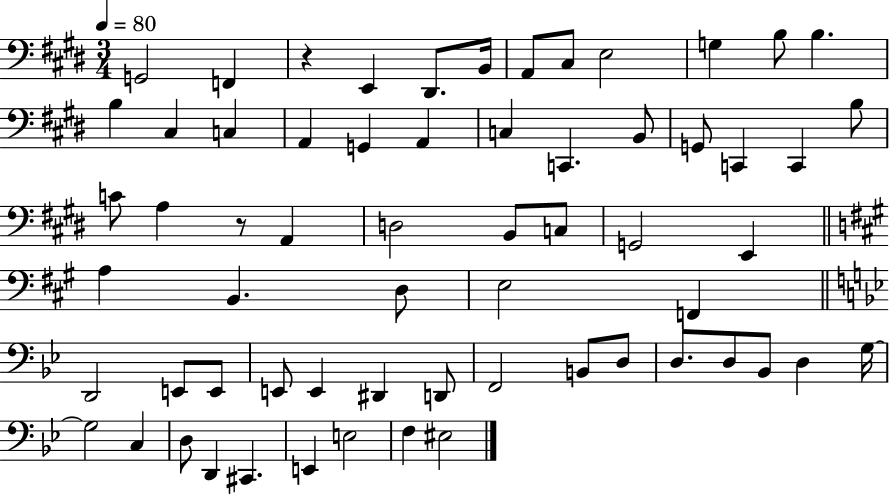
{
  \clef bass
  \numericTimeSignature
  \time 3/4
  \key e \major
  \tempo 4 = 80
  g,2 f,4 | r4 e,4 dis,8. b,16 | a,8 cis8 e2 | g4 b8 b4. | \break b4 cis4 c4 | a,4 g,4 a,4 | c4 c,4. b,8 | g,8 c,4 c,4 b8 | \break c'8 a4 r8 a,4 | d2 b,8 c8 | g,2 e,4 | \bar "||" \break \key a \major a4 b,4. d8 | e2 f,4 | \bar "||" \break \key bes \major d,2 e,8 e,8 | e,8 e,4 dis,4 d,8 | f,2 b,8 d8 | d8. d8 bes,8 d4 g16~ | \break g2 c4 | d8 d,4 cis,4. | e,4 e2 | f4 eis2 | \break \bar "|."
}